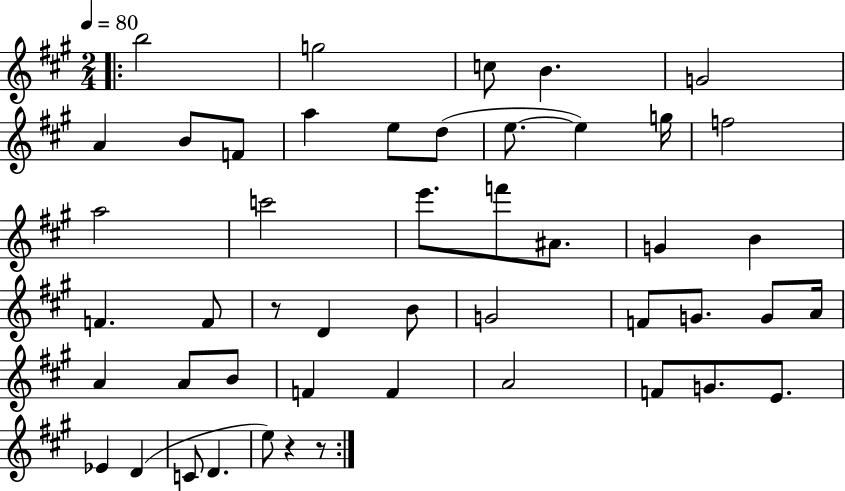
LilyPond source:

{
  \clef treble
  \numericTimeSignature
  \time 2/4
  \key a \major
  \tempo 4 = 80
  \repeat volta 2 { \bar ".|:" b''2 | g''2 | c''8 b'4. | g'2 | \break a'4 b'8 f'8 | a''4 e''8 d''8( | e''8.~ e''4) g''16 | f''2 | \break a''2 | c'''2 | e'''8. f'''8 ais'8. | g'4 b'4 | \break f'4. f'8 | r8 d'4 b'8 | g'2 | f'8 g'8. g'8 a'16 | \break a'4 a'8 b'8 | f'4 f'4 | a'2 | f'8 g'8. e'8. | \break ees'4 d'4( | c'8 d'4. | e''8) r4 r8 | }
}